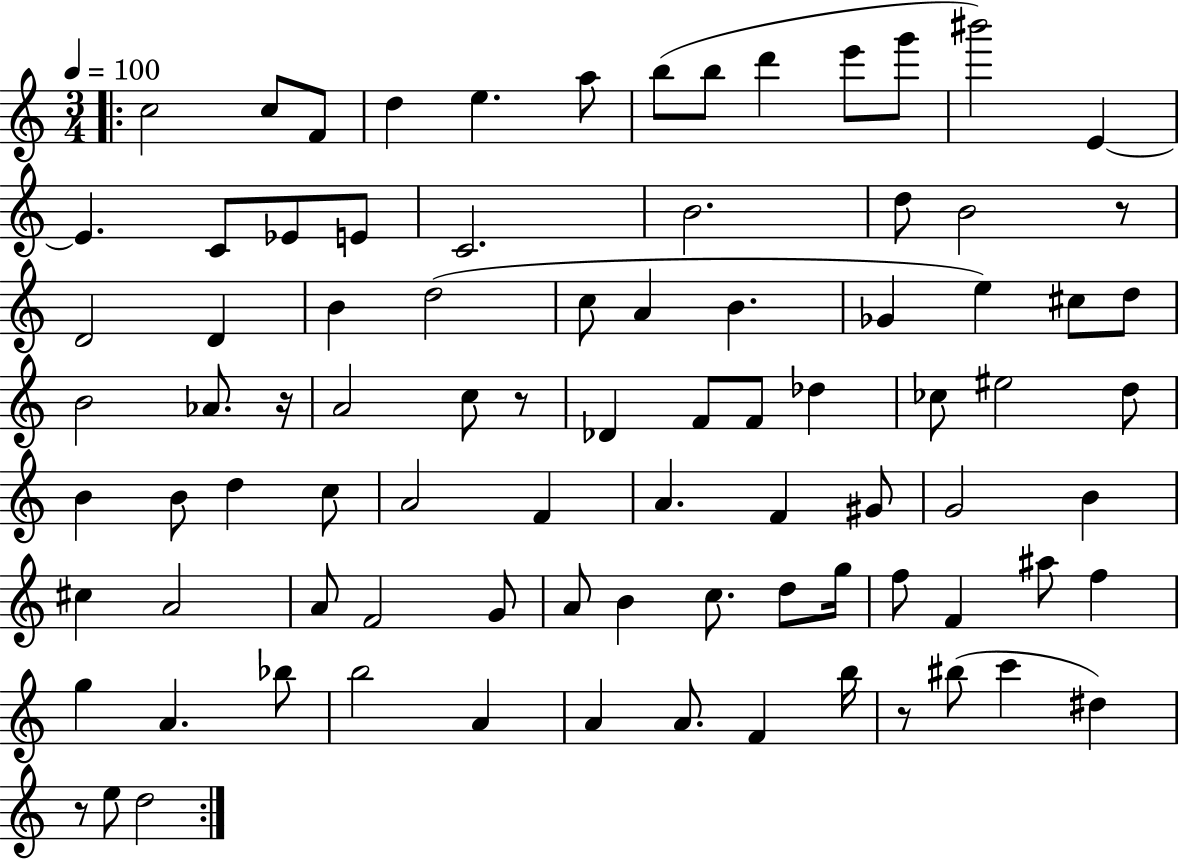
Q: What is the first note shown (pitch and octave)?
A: C5